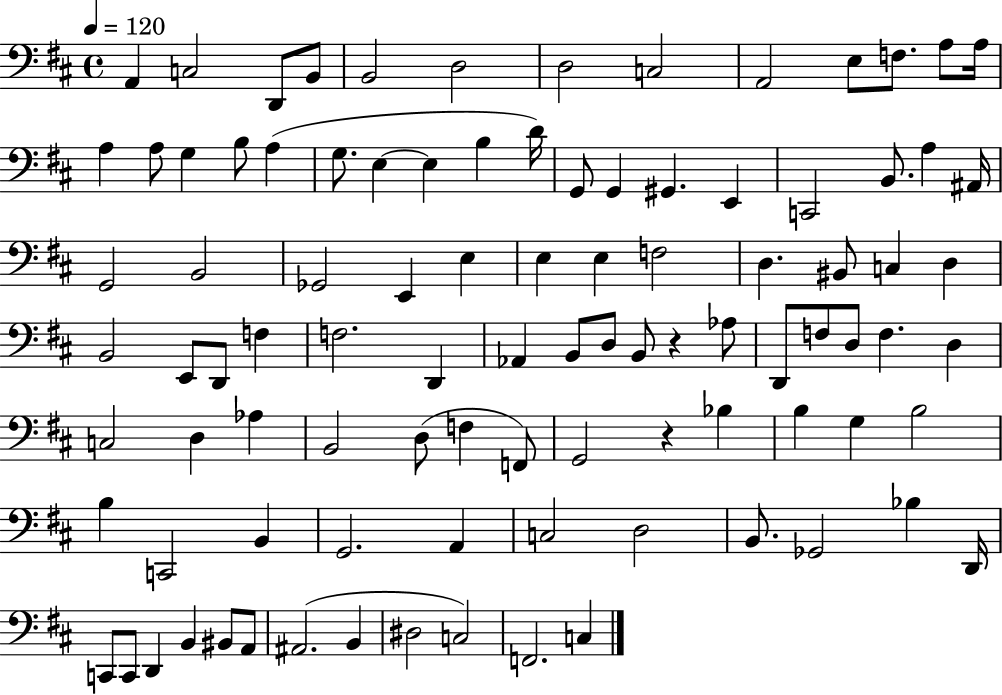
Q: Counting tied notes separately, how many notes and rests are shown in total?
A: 96